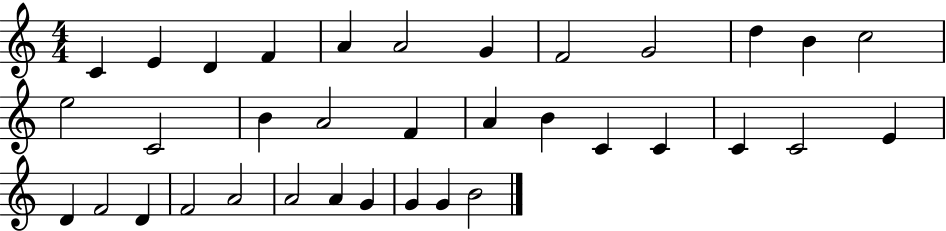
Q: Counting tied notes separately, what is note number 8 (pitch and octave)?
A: F4